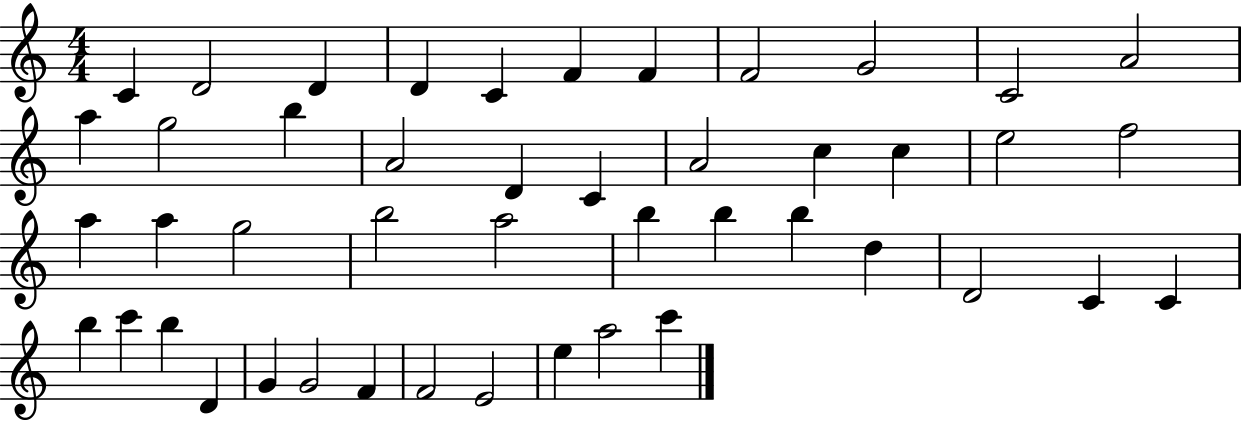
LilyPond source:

{
  \clef treble
  \numericTimeSignature
  \time 4/4
  \key c \major
  c'4 d'2 d'4 | d'4 c'4 f'4 f'4 | f'2 g'2 | c'2 a'2 | \break a''4 g''2 b''4 | a'2 d'4 c'4 | a'2 c''4 c''4 | e''2 f''2 | \break a''4 a''4 g''2 | b''2 a''2 | b''4 b''4 b''4 d''4 | d'2 c'4 c'4 | \break b''4 c'''4 b''4 d'4 | g'4 g'2 f'4 | f'2 e'2 | e''4 a''2 c'''4 | \break \bar "|."
}